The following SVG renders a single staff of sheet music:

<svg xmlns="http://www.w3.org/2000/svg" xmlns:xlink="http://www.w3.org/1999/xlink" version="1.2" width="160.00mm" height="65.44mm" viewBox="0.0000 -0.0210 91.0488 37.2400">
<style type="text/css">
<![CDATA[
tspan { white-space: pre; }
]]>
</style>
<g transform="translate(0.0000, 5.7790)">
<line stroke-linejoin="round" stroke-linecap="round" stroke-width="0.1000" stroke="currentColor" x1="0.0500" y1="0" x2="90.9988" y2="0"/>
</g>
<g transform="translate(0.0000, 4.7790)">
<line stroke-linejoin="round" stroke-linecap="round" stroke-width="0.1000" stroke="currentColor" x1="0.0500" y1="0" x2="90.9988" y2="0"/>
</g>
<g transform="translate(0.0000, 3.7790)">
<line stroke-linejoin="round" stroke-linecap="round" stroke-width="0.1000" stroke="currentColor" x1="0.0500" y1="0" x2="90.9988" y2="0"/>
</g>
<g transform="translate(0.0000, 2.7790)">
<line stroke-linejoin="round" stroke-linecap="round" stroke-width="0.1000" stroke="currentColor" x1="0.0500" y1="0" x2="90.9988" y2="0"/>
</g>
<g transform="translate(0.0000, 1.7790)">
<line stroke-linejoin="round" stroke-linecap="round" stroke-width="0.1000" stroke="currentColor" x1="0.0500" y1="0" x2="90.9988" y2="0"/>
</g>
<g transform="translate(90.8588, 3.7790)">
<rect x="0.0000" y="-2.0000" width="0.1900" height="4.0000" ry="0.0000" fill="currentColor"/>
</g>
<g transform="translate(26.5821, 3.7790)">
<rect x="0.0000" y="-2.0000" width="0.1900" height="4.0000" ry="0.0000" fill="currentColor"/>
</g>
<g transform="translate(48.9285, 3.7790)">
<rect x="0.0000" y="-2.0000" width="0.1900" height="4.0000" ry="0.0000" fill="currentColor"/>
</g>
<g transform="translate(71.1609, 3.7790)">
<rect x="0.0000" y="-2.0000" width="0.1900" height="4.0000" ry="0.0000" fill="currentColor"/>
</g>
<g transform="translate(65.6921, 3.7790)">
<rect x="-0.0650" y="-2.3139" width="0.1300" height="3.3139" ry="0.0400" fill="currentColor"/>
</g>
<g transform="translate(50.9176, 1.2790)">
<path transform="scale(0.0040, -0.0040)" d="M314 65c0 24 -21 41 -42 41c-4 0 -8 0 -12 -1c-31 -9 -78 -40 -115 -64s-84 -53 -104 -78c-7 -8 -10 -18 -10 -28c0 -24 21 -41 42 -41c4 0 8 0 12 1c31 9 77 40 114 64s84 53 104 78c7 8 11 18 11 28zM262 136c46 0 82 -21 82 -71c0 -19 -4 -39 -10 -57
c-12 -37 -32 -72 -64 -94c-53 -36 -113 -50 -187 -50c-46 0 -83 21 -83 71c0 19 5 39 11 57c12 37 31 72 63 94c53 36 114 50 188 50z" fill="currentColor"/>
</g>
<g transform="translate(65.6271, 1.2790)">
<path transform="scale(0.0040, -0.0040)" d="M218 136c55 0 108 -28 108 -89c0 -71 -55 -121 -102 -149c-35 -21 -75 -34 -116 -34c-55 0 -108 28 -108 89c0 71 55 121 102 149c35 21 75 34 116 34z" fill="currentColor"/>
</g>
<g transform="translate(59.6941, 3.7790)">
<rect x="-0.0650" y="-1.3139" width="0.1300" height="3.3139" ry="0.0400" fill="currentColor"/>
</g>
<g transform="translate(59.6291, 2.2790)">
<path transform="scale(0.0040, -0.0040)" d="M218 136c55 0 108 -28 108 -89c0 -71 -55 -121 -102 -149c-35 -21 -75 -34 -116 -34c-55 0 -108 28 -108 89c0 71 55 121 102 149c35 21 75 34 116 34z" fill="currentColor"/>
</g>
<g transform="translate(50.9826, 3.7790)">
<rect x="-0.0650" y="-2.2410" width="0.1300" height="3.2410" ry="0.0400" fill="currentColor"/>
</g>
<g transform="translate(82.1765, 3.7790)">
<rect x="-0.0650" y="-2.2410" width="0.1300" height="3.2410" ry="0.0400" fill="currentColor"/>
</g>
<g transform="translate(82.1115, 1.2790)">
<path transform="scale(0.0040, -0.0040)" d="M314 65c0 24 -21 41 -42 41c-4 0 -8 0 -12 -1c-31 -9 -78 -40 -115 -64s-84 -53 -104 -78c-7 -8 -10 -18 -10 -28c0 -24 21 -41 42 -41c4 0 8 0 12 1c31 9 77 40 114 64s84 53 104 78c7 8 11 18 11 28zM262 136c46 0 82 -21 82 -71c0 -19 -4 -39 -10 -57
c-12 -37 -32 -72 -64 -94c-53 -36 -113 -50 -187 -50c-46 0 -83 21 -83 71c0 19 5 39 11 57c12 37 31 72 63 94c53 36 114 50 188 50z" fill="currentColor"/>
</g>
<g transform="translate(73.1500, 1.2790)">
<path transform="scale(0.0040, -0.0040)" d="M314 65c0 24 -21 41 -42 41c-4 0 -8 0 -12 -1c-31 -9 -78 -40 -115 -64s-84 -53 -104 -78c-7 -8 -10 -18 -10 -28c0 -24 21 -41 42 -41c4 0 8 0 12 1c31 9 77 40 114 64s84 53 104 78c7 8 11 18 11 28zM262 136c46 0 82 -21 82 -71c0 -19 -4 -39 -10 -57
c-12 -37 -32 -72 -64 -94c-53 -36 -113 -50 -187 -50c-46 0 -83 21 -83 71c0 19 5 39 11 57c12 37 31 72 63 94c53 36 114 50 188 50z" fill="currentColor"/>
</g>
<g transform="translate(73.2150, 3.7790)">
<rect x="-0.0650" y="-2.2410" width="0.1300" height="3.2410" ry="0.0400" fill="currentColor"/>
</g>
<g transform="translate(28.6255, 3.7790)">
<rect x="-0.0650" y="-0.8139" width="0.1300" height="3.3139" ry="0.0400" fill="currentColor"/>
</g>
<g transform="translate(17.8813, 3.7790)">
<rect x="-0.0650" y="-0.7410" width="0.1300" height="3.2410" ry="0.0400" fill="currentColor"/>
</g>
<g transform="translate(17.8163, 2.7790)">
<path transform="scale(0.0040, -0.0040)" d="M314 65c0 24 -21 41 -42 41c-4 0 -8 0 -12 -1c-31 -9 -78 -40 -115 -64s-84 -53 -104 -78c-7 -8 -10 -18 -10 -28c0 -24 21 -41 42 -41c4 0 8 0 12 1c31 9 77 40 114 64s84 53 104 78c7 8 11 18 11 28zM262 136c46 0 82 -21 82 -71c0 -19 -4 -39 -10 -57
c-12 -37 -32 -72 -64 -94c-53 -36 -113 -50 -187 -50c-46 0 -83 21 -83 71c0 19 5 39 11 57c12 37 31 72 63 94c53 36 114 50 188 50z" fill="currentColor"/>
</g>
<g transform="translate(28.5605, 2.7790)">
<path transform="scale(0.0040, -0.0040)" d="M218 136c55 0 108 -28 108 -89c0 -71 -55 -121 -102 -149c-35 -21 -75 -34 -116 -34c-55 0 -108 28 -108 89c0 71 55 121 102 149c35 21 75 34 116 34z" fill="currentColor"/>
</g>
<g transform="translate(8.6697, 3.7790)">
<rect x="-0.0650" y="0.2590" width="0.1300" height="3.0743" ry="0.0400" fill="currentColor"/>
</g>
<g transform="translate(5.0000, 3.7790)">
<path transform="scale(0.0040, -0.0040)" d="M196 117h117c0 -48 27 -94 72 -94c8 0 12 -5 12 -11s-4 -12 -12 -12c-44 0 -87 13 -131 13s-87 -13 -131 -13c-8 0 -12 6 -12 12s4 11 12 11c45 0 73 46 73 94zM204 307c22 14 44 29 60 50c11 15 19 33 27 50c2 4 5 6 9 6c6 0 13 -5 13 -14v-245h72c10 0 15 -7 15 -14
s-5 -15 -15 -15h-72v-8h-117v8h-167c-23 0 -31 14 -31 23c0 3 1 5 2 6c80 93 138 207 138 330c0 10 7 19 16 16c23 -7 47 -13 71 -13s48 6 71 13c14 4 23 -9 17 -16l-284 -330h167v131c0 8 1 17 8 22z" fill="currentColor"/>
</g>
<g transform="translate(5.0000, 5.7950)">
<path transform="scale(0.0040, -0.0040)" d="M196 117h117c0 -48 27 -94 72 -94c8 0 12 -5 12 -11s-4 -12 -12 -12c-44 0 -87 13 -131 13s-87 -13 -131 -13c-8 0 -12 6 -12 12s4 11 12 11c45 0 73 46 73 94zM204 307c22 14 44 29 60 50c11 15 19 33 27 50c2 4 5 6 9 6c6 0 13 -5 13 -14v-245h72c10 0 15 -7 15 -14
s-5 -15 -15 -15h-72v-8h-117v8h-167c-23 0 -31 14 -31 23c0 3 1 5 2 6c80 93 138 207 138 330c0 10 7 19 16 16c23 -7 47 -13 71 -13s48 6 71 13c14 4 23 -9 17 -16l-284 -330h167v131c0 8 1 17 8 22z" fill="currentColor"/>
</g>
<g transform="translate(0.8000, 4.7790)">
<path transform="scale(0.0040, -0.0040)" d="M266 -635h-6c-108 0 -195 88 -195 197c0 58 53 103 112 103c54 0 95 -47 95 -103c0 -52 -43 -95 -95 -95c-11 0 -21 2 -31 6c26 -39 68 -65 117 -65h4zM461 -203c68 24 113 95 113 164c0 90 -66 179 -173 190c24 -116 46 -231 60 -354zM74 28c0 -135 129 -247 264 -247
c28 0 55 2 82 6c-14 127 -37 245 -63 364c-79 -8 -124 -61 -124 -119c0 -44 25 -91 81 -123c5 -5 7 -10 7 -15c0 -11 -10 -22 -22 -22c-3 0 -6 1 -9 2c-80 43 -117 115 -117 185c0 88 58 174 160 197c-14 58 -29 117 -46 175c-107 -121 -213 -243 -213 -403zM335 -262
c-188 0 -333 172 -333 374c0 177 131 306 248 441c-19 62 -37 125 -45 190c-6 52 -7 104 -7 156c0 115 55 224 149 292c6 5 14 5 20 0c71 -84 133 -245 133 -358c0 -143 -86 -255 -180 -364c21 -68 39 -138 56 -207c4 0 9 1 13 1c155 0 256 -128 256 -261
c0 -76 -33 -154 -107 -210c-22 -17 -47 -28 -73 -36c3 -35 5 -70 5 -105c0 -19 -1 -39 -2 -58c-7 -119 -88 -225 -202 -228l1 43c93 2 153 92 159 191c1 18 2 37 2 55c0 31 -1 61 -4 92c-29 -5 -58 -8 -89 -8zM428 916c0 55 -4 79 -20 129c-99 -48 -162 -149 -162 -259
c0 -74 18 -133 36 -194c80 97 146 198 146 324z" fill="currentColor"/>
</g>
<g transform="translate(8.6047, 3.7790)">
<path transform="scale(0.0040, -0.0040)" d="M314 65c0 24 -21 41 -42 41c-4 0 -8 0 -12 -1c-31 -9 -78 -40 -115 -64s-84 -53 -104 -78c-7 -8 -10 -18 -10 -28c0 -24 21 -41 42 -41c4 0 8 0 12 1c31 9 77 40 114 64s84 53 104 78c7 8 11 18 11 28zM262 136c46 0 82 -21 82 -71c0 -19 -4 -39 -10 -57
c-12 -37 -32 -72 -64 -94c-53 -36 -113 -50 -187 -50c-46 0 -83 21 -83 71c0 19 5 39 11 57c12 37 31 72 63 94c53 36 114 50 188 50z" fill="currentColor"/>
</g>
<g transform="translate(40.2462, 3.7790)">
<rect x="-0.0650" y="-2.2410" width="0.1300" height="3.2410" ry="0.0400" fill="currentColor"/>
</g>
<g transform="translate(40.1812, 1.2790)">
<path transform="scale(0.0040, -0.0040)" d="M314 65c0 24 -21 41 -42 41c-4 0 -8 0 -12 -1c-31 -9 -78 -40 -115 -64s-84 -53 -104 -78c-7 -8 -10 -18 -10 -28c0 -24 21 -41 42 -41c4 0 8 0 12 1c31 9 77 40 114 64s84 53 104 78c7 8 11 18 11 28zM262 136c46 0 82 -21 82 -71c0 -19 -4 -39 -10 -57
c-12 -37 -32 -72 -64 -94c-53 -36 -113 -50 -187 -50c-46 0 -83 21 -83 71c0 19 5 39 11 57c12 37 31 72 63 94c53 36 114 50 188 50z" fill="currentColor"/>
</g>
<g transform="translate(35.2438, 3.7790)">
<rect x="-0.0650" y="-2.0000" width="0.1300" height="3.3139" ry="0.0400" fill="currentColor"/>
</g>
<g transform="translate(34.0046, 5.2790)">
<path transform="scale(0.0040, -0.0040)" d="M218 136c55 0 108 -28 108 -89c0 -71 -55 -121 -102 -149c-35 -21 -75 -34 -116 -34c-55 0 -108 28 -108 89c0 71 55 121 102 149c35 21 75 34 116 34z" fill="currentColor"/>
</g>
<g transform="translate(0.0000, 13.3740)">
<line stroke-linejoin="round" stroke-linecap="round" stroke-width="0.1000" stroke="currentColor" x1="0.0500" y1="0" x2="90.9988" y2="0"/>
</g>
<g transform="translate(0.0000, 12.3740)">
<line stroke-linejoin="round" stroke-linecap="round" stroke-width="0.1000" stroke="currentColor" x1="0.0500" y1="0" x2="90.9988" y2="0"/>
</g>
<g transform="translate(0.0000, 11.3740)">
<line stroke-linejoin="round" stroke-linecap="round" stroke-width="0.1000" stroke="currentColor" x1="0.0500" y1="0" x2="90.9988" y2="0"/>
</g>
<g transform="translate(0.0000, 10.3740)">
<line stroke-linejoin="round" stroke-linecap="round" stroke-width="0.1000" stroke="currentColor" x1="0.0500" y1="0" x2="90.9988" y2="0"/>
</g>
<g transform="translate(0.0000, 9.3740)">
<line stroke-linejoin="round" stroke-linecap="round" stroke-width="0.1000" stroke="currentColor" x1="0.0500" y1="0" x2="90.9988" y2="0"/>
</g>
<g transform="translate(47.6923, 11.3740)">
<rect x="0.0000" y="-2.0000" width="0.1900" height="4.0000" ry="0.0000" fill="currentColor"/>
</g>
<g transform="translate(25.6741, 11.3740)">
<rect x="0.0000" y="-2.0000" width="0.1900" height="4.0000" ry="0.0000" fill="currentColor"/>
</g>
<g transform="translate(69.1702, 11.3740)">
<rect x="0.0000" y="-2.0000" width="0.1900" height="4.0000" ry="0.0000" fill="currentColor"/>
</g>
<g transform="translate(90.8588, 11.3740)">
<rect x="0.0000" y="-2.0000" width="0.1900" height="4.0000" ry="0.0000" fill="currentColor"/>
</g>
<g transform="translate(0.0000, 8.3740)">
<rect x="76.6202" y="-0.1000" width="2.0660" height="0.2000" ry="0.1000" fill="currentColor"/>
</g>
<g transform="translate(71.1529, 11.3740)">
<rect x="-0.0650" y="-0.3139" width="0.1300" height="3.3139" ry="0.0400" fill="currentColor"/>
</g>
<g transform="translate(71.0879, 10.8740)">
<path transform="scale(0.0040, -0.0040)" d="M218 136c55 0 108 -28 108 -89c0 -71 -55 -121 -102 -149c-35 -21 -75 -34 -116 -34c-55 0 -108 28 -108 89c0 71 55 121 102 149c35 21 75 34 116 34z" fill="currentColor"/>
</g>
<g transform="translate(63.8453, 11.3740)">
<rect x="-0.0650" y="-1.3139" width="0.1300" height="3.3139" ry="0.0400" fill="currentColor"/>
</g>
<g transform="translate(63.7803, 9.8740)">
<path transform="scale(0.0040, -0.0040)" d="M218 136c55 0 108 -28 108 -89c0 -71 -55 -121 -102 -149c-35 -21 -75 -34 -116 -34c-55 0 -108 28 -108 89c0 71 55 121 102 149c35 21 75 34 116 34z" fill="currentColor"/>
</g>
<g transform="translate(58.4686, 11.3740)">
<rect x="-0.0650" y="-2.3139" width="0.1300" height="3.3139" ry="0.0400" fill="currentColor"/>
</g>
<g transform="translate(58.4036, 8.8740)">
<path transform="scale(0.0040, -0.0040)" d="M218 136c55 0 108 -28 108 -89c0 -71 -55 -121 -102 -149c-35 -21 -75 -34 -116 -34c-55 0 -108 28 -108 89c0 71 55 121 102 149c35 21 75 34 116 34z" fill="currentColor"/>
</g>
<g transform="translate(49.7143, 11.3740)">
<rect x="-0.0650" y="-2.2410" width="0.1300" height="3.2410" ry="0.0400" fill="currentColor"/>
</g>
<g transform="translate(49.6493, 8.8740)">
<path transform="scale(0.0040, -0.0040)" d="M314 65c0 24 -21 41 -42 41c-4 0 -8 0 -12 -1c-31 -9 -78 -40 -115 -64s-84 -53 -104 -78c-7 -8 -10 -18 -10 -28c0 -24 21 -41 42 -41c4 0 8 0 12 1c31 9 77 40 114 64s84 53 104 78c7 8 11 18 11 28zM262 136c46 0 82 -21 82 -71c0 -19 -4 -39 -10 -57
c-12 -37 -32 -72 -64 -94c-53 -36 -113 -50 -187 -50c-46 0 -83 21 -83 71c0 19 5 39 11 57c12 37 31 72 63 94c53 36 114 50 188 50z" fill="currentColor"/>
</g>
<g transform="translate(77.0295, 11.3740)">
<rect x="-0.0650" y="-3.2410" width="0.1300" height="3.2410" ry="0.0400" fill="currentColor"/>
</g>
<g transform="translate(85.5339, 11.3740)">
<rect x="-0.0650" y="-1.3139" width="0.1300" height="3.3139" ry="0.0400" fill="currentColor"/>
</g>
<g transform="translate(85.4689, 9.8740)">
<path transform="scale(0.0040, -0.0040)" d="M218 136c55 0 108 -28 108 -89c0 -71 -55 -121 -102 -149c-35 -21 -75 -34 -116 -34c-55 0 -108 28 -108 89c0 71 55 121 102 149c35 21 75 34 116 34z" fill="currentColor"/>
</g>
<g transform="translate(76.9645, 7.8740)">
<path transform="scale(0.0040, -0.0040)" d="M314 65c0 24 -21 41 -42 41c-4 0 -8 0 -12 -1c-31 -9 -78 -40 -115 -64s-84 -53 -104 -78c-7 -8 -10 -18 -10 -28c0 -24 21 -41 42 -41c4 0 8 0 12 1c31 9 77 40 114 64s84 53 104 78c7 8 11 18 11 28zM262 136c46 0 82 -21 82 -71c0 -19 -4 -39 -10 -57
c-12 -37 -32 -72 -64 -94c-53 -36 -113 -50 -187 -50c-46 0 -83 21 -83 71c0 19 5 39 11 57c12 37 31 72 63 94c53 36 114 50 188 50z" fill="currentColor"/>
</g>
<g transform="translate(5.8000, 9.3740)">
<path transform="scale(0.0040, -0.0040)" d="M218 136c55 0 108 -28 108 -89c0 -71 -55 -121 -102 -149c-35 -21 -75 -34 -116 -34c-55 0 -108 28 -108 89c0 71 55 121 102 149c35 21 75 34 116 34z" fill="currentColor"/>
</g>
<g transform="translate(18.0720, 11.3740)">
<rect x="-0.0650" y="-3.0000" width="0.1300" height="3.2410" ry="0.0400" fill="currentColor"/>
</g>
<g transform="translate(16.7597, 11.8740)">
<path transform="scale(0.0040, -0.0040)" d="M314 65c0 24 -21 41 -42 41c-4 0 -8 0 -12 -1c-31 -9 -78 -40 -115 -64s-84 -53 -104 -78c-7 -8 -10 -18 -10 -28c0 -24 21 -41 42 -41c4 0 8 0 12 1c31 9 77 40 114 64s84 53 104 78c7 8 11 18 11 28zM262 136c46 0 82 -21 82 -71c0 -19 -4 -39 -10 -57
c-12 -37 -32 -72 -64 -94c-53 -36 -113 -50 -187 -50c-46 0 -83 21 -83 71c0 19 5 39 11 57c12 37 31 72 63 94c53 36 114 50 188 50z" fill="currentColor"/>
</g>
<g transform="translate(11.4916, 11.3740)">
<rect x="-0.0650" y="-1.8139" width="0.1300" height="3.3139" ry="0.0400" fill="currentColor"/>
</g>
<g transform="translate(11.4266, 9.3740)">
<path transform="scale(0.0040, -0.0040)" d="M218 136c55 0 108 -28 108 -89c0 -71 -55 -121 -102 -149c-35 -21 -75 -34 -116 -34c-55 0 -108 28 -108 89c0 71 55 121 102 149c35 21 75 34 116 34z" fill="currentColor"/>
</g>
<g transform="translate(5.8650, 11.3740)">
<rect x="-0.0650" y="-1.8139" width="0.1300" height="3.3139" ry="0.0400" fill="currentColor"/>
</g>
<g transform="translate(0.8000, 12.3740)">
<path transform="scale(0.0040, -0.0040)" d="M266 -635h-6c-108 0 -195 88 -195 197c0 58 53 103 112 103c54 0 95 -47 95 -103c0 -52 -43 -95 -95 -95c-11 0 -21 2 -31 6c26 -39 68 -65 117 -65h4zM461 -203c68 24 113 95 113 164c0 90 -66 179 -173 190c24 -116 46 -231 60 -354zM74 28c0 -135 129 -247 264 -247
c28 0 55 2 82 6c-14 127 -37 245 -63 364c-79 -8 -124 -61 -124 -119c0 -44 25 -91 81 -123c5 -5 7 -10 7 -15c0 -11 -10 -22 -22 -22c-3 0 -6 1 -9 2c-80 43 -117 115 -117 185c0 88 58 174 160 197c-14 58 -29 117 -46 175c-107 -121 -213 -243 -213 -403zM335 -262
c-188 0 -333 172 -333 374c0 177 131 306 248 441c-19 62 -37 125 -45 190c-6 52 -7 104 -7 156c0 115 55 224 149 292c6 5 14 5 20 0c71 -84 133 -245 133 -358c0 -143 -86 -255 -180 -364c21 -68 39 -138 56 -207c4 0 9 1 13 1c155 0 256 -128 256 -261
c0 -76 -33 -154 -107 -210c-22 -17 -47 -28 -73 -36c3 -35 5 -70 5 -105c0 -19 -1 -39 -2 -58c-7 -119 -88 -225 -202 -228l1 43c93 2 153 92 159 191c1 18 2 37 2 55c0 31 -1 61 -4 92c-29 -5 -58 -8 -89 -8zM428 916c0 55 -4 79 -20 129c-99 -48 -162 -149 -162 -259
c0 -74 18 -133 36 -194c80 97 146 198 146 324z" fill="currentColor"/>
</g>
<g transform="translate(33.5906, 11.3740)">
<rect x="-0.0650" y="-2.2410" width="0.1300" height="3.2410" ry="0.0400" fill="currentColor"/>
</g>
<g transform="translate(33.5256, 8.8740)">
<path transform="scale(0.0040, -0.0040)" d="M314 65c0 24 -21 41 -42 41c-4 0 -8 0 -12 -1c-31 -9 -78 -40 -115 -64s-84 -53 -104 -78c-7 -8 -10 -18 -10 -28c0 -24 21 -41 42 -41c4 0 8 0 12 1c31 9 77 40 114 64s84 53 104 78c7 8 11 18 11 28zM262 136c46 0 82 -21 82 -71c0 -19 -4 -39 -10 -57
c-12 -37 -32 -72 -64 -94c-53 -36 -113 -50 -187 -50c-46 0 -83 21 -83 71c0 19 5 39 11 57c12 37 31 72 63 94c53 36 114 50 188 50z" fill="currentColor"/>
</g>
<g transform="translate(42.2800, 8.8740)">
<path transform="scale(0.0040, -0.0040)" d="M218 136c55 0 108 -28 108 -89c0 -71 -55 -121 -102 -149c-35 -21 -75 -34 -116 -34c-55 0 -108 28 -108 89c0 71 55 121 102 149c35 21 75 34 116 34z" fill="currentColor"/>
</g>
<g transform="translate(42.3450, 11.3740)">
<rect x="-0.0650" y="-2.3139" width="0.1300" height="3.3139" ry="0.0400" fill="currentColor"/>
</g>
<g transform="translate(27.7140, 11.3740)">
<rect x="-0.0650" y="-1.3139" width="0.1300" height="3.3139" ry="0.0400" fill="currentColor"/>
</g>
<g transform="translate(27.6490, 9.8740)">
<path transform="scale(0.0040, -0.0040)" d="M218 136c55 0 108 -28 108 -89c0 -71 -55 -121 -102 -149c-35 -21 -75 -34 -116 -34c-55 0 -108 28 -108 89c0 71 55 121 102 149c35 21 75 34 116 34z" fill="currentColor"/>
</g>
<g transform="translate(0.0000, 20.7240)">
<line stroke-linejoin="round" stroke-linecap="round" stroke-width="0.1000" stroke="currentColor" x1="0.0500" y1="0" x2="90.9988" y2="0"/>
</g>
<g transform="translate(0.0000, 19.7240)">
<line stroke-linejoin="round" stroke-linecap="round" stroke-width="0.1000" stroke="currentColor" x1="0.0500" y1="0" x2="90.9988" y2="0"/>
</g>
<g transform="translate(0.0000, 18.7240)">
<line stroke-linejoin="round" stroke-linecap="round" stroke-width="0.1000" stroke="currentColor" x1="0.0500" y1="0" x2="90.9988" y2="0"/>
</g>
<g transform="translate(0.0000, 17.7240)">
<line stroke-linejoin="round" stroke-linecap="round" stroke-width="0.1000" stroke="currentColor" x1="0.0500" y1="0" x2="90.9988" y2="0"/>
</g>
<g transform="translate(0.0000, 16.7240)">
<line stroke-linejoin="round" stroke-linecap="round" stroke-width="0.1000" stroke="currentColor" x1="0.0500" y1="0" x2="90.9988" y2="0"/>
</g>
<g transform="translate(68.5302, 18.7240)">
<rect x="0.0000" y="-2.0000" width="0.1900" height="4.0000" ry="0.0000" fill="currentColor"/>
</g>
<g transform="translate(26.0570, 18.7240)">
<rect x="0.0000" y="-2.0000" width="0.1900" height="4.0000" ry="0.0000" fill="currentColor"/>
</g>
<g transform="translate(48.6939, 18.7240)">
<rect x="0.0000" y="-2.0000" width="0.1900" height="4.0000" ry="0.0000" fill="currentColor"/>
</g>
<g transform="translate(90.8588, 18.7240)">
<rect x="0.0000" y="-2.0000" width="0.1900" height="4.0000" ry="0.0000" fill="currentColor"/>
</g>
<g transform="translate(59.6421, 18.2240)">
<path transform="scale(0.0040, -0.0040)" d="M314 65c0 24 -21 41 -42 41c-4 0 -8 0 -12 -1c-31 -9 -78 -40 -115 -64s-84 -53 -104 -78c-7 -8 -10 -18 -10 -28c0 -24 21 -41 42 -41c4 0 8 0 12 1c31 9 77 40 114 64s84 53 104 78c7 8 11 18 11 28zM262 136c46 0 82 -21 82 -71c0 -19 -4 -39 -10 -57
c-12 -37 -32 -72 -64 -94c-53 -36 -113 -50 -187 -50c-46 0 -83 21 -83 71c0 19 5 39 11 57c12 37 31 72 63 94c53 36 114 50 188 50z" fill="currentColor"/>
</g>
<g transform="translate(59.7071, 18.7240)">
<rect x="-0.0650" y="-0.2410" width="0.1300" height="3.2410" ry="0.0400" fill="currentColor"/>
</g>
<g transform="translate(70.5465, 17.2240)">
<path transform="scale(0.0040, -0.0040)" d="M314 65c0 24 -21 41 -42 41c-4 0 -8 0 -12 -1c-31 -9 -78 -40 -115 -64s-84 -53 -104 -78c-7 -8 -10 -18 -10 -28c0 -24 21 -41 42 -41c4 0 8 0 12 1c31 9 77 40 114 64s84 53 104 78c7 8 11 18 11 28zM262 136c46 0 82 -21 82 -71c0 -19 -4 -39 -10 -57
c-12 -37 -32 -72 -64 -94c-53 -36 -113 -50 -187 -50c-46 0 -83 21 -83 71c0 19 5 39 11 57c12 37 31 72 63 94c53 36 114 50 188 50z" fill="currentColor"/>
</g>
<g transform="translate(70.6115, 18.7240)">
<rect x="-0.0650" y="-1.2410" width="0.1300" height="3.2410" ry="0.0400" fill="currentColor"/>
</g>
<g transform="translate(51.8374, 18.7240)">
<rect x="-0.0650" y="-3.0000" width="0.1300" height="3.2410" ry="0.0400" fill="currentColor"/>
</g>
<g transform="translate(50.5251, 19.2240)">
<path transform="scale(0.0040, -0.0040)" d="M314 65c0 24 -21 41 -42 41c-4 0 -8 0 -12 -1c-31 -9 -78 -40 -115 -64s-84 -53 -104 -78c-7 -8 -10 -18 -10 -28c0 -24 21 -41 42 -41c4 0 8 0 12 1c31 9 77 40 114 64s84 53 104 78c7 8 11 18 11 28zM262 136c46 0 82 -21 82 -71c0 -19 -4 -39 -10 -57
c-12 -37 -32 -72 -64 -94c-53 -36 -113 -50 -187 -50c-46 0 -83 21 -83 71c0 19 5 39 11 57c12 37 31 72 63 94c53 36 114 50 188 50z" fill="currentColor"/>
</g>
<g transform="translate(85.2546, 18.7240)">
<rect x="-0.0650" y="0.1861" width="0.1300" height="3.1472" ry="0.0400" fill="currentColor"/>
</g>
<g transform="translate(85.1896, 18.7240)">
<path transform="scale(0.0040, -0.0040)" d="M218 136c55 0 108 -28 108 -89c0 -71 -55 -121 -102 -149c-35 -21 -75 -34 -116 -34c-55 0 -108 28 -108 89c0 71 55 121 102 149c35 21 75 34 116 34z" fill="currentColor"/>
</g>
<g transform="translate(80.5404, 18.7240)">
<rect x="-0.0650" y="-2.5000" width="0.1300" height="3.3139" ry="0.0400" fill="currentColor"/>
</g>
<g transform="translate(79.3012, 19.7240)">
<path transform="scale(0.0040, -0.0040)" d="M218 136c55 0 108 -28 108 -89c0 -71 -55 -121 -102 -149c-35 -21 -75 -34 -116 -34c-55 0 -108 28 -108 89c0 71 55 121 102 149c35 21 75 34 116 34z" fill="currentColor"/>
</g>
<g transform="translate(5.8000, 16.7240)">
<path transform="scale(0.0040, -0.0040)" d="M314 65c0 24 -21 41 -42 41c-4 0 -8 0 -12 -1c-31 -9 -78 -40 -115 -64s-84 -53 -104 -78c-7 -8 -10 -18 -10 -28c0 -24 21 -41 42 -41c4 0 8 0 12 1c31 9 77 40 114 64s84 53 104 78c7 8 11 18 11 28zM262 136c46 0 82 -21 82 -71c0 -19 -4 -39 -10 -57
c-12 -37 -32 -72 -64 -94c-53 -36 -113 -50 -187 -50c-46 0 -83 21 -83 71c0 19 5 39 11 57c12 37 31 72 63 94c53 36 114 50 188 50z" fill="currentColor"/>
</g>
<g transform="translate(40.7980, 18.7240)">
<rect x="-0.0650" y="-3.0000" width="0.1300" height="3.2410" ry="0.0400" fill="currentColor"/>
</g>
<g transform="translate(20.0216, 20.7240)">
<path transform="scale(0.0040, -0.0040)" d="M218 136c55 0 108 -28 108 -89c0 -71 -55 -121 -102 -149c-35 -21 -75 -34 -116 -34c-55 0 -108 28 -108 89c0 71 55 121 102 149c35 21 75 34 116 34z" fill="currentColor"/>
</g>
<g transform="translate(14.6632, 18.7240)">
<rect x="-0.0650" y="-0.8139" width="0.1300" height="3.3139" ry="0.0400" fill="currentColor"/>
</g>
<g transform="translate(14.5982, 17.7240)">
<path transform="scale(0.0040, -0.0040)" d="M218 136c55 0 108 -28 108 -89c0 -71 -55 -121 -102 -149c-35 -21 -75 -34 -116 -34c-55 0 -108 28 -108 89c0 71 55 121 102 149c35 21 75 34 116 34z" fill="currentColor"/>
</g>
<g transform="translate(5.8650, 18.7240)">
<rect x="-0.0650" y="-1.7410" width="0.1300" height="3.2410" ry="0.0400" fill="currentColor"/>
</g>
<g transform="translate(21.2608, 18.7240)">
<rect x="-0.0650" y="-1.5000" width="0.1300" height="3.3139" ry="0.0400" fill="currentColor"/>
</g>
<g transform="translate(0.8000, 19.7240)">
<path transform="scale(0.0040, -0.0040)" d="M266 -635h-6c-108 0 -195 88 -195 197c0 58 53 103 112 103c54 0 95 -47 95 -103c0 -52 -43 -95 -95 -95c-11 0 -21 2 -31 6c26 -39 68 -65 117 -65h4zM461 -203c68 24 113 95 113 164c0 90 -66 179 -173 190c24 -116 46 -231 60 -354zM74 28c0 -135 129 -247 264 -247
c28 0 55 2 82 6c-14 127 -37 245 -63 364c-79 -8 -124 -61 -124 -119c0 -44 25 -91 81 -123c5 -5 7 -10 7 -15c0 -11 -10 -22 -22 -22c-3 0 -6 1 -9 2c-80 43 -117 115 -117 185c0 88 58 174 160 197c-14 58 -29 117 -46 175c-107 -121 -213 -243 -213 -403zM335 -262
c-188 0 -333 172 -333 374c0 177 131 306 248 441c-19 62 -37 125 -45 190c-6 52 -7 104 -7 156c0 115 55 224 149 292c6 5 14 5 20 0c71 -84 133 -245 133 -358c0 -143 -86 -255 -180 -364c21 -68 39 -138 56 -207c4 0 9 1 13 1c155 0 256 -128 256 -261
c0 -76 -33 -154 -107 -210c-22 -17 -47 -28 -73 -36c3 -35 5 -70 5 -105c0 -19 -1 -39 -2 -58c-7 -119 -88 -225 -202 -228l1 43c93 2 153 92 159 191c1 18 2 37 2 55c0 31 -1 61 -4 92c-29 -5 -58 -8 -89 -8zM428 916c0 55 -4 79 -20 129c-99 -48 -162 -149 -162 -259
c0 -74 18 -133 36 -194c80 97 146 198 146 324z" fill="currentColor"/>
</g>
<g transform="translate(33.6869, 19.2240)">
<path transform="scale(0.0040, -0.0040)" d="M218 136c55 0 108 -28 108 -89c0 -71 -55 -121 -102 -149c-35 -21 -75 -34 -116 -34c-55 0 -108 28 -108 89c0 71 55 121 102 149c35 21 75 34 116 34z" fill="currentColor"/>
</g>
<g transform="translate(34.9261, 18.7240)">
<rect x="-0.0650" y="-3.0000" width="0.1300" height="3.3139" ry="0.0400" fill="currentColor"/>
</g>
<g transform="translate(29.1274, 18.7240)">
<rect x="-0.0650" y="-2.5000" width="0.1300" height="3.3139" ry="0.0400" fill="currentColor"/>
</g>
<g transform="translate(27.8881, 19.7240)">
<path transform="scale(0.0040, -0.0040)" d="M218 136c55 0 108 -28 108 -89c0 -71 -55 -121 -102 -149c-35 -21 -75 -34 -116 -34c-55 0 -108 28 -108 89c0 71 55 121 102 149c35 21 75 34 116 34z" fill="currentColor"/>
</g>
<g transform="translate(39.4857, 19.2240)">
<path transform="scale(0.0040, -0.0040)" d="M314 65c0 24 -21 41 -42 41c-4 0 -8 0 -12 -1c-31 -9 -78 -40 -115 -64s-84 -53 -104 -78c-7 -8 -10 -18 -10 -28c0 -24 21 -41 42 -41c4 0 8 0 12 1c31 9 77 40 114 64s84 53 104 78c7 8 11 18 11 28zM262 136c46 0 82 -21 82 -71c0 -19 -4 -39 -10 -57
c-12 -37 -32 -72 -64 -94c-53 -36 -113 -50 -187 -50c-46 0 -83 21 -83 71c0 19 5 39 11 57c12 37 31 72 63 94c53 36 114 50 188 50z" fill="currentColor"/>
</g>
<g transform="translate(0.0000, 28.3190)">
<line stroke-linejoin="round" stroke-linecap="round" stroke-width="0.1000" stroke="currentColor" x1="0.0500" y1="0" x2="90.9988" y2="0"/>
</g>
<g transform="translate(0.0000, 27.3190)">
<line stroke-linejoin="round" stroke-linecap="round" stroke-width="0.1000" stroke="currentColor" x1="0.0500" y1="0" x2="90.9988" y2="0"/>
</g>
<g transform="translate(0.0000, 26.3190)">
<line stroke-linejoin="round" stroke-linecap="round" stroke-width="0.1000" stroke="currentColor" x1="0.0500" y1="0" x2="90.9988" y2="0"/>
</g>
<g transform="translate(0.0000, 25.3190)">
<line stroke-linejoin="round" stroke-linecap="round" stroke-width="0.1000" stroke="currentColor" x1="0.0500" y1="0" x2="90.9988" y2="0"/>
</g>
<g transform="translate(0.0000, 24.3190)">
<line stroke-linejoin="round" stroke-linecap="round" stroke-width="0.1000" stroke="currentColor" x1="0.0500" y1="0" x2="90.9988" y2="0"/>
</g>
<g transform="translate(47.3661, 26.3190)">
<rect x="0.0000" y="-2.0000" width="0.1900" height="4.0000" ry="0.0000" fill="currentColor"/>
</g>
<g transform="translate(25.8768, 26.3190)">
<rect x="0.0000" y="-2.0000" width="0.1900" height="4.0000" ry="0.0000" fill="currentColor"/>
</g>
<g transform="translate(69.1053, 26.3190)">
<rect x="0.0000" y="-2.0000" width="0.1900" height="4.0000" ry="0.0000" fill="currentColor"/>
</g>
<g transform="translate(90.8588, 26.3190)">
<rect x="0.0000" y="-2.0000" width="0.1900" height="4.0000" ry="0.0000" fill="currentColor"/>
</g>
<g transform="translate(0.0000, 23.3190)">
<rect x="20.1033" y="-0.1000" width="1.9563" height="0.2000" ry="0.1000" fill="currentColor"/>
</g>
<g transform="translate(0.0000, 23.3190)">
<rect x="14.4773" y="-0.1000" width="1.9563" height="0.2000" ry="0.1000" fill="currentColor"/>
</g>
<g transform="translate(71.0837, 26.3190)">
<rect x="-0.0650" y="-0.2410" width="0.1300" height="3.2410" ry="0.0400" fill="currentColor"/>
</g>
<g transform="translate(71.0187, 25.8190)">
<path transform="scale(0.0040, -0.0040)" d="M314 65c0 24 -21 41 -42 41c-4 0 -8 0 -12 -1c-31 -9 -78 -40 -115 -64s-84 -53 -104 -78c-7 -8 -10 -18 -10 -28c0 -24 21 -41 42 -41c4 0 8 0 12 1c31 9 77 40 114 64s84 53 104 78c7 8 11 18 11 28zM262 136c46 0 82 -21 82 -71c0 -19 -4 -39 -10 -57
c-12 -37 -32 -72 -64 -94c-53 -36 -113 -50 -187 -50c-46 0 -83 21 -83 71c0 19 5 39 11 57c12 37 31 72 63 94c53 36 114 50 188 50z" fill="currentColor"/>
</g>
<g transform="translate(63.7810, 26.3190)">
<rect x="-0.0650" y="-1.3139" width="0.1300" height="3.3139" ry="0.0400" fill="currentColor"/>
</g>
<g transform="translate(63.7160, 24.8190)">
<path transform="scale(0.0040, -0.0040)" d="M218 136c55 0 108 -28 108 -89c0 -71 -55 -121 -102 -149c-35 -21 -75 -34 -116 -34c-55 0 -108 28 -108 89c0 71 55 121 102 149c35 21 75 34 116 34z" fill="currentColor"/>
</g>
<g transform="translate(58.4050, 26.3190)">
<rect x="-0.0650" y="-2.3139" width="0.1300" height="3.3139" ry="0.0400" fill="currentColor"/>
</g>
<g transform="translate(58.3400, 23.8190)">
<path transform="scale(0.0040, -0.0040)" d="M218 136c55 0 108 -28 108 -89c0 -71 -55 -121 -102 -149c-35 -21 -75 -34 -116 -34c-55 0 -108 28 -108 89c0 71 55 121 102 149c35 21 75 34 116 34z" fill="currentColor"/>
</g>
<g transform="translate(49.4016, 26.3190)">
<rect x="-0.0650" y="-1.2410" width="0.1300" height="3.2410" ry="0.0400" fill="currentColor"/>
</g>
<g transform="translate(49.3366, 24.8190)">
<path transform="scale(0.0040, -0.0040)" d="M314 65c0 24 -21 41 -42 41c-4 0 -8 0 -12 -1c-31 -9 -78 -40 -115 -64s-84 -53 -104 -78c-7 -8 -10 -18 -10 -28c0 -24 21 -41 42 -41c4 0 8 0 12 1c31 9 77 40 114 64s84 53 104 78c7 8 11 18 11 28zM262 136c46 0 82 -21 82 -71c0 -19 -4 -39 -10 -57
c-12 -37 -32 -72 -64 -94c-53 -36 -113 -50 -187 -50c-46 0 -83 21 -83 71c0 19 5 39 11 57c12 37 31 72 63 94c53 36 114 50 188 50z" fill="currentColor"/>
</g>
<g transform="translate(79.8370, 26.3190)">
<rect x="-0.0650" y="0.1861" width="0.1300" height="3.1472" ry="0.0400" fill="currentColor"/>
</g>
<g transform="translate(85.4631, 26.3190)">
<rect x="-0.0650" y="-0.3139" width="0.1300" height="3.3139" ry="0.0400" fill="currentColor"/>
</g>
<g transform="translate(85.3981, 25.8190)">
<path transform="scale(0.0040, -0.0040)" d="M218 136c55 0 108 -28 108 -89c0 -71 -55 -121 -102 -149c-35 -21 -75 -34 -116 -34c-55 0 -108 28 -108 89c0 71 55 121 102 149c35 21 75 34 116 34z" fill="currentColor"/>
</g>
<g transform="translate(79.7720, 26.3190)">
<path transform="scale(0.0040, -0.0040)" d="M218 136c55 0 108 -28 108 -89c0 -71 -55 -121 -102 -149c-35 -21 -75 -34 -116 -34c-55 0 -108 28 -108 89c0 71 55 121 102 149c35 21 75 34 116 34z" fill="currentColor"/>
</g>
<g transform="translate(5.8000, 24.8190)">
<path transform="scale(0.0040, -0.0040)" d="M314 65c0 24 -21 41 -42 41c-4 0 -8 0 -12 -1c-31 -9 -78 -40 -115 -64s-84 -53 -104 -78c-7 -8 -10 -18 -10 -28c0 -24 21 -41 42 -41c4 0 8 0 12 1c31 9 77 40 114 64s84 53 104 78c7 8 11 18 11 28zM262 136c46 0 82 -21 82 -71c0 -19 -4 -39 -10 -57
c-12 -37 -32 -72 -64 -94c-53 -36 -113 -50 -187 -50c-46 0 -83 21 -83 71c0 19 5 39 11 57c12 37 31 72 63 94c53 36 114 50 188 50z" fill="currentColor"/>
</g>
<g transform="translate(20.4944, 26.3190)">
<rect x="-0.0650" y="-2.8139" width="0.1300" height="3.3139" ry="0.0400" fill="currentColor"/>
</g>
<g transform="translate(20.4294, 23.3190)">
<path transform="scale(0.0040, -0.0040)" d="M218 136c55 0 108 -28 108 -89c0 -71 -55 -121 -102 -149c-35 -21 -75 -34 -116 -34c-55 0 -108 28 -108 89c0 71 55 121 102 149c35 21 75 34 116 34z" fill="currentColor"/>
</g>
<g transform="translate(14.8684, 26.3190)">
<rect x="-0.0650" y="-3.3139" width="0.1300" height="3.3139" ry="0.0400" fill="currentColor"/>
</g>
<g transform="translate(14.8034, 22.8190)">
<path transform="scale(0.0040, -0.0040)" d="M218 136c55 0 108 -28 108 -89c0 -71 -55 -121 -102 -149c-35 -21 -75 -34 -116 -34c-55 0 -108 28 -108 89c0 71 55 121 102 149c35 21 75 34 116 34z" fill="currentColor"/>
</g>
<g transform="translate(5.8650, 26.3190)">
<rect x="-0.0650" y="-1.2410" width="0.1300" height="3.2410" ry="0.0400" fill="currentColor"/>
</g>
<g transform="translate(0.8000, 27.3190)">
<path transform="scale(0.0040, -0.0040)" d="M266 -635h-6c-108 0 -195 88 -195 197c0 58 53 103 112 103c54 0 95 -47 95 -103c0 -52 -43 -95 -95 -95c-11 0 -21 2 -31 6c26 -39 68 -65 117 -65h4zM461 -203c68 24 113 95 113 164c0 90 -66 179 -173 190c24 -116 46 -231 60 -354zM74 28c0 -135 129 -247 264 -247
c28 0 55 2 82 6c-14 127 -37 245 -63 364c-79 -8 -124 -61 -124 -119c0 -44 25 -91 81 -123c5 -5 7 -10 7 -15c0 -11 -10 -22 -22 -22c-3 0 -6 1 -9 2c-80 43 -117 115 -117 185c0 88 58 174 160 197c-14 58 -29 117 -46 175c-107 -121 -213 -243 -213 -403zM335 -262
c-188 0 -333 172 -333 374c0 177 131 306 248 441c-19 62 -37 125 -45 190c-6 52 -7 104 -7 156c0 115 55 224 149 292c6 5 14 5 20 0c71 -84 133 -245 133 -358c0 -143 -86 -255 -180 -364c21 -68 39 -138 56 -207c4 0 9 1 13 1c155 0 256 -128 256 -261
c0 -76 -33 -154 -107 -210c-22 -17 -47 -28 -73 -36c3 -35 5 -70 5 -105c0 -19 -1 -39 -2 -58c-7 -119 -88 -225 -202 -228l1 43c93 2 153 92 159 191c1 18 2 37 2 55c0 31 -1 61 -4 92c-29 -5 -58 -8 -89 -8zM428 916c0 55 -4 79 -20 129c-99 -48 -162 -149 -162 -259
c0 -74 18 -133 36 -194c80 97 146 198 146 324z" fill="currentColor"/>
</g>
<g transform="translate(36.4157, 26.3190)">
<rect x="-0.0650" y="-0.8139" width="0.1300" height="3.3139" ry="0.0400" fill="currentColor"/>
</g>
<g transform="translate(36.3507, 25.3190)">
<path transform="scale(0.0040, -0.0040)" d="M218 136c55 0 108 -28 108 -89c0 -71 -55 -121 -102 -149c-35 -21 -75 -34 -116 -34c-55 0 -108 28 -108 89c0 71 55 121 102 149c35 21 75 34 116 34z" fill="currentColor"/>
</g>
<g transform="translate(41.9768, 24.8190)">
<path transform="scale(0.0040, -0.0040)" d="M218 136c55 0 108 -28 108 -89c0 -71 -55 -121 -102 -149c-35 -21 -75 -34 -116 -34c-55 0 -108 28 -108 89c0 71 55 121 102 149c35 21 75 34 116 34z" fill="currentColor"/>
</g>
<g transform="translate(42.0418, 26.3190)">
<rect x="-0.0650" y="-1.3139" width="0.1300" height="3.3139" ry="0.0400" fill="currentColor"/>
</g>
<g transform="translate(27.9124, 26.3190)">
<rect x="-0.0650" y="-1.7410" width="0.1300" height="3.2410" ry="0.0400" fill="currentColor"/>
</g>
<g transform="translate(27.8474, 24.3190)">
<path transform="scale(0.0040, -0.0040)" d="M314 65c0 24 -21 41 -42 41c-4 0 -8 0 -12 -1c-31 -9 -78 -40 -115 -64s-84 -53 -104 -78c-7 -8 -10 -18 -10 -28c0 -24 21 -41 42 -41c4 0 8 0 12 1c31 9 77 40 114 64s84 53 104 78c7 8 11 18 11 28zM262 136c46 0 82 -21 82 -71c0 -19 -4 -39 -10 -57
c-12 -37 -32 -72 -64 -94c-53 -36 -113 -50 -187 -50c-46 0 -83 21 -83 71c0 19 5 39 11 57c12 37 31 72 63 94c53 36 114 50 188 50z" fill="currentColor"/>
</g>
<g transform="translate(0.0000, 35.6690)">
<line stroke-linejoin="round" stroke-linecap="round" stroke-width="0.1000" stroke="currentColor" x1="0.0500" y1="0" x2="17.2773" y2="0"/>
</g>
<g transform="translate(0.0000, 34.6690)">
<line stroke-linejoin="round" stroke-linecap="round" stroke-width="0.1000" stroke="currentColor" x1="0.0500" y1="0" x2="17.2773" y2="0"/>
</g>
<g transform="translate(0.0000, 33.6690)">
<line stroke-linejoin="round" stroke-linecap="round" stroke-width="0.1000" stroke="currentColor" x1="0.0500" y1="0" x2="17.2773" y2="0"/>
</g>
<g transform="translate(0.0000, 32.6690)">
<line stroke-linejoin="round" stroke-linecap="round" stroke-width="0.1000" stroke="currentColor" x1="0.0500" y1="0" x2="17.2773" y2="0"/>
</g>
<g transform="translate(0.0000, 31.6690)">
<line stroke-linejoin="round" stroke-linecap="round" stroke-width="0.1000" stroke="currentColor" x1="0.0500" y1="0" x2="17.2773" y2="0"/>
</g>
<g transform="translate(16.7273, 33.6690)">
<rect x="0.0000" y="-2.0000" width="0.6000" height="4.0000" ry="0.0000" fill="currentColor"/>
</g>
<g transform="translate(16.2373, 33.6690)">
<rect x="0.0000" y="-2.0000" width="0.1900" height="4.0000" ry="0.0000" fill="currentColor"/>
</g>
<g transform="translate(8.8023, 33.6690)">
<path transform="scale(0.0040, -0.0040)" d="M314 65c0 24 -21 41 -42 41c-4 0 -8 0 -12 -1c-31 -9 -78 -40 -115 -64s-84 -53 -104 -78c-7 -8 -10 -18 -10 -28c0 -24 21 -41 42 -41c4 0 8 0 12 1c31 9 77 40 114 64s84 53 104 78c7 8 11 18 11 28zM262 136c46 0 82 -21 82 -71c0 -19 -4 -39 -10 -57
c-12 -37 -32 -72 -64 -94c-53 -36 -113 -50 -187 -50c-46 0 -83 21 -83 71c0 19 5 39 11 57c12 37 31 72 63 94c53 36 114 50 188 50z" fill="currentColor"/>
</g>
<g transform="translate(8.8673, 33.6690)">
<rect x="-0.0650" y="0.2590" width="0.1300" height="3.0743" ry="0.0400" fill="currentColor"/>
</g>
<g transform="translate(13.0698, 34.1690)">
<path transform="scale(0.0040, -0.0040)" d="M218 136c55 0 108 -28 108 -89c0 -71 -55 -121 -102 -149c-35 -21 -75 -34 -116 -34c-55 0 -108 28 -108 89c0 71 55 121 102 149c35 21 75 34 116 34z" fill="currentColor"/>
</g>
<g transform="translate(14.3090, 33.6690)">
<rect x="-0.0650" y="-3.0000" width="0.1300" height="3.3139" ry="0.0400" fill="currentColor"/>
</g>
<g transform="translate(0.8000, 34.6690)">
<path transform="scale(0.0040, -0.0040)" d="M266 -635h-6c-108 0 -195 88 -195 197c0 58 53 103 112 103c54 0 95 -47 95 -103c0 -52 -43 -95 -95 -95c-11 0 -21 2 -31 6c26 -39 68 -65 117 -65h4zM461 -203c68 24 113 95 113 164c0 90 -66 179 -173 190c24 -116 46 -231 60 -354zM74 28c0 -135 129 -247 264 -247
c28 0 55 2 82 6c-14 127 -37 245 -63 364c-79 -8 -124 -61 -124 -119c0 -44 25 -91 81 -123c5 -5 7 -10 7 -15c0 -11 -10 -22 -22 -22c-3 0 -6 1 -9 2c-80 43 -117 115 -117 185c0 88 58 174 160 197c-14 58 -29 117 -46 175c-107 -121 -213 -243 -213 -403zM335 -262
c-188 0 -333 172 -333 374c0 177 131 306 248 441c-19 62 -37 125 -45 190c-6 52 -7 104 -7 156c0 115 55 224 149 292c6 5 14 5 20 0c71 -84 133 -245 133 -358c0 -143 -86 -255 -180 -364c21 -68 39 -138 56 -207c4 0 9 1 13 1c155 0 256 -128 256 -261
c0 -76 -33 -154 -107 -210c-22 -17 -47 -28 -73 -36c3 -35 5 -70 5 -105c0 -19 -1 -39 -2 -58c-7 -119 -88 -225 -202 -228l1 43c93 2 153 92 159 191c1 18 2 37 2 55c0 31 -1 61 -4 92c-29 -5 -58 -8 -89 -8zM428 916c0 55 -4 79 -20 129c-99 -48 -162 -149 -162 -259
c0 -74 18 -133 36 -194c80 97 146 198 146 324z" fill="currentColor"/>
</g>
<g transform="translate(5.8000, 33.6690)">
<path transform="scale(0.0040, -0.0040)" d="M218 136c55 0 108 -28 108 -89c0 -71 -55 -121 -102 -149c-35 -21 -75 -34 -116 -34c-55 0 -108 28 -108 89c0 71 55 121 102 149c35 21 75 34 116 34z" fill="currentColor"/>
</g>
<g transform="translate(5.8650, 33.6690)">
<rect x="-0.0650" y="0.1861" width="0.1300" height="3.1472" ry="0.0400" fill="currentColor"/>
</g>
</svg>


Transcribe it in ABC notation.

X:1
T:
M:4/4
L:1/8
K:C
B4 d4 | d2 F2 g4 | g4 e2 g2 | g4 g4 |
f2 f2 A4 | e2 g4 g2 | g4 g2 e2 | c2 b4 e2 |
f4 d2 E2 | G2 A2 A4 | A4 c4 | e4 G2 B2 |
e4 b2 a2 | f4 d2 e2 | e4 g2 e2 | c4 B2 c2 |
B2 B4 A2 |]